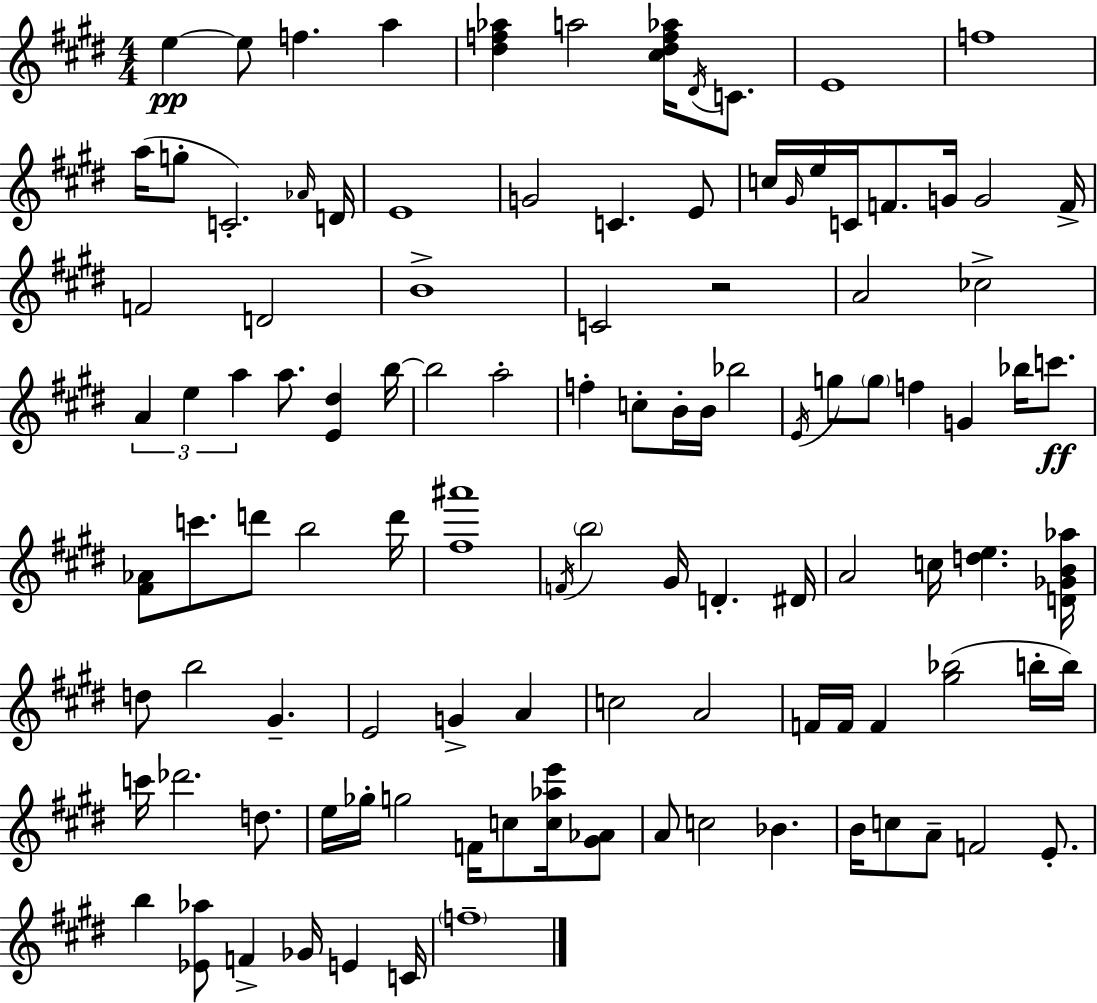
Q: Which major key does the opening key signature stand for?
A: E major